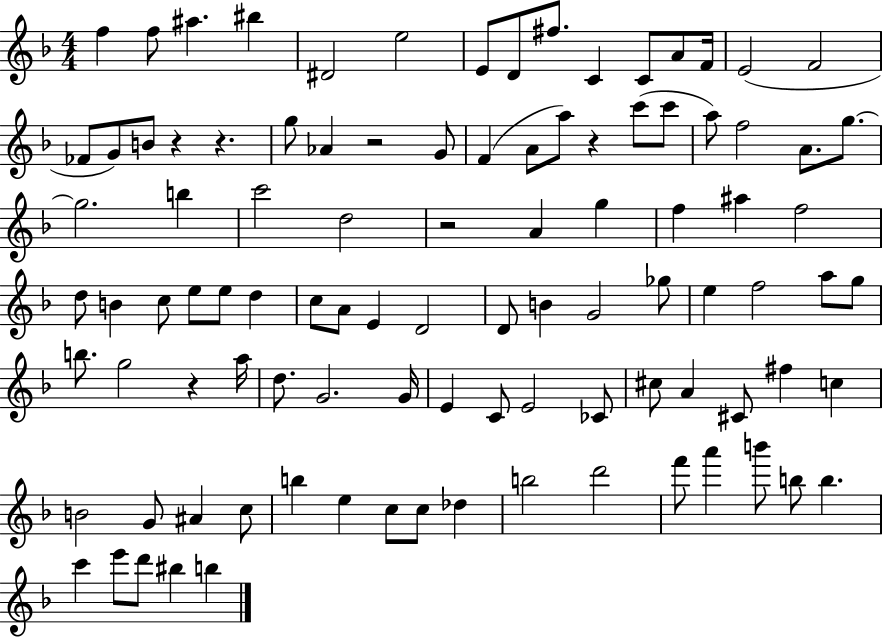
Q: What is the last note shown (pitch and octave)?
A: B5